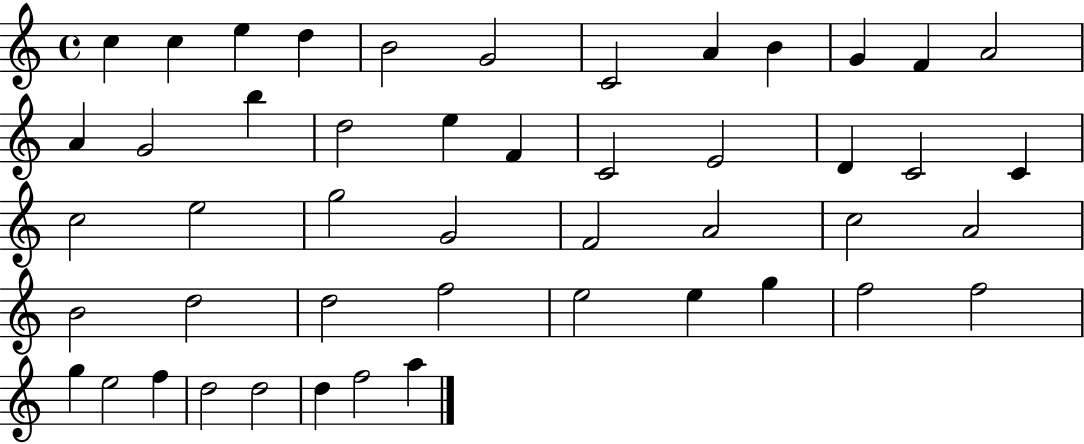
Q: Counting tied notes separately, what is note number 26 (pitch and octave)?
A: G5